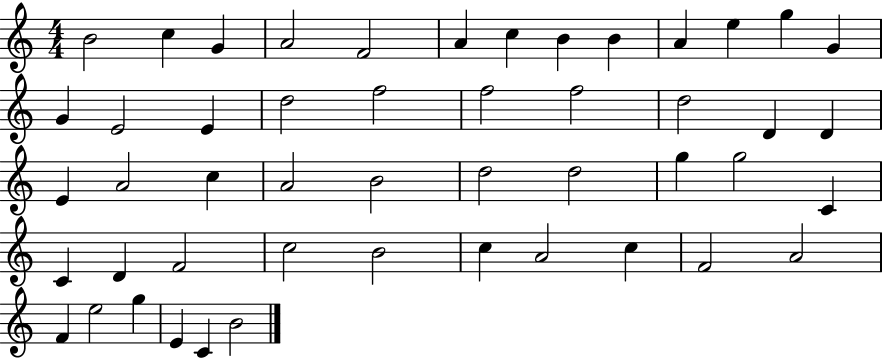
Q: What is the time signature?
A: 4/4